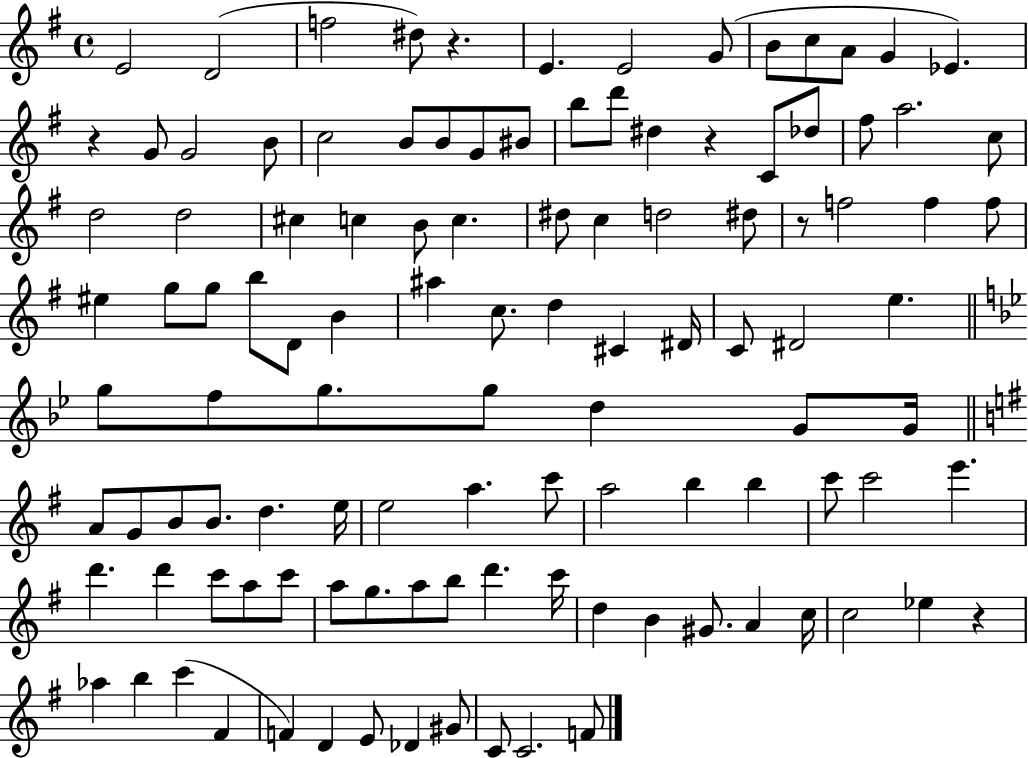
{
  \clef treble
  \time 4/4
  \defaultTimeSignature
  \key g \major
  e'2 d'2( | f''2 dis''8) r4. | e'4. e'2 g'8( | b'8 c''8 a'8 g'4 ees'4.) | \break r4 g'8 g'2 b'8 | c''2 b'8 b'8 g'8 bis'8 | b''8 d'''8 dis''4 r4 c'8 des''8 | fis''8 a''2. c''8 | \break d''2 d''2 | cis''4 c''4 b'8 c''4. | dis''8 c''4 d''2 dis''8 | r8 f''2 f''4 f''8 | \break eis''4 g''8 g''8 b''8 d'8 b'4 | ais''4 c''8. d''4 cis'4 dis'16 | c'8 dis'2 e''4. | \bar "||" \break \key bes \major g''8 f''8 g''8. g''8 d''4 g'8 g'16 | \bar "||" \break \key g \major a'8 g'8 b'8 b'8. d''4. e''16 | e''2 a''4. c'''8 | a''2 b''4 b''4 | c'''8 c'''2 e'''4. | \break d'''4. d'''4 c'''8 a''8 c'''8 | a''8 g''8. a''8 b''8 d'''4. c'''16 | d''4 b'4 gis'8. a'4 c''16 | c''2 ees''4 r4 | \break aes''4 b''4 c'''4( fis'4 | f'4) d'4 e'8 des'4 gis'8 | c'8 c'2. f'8 | \bar "|."
}